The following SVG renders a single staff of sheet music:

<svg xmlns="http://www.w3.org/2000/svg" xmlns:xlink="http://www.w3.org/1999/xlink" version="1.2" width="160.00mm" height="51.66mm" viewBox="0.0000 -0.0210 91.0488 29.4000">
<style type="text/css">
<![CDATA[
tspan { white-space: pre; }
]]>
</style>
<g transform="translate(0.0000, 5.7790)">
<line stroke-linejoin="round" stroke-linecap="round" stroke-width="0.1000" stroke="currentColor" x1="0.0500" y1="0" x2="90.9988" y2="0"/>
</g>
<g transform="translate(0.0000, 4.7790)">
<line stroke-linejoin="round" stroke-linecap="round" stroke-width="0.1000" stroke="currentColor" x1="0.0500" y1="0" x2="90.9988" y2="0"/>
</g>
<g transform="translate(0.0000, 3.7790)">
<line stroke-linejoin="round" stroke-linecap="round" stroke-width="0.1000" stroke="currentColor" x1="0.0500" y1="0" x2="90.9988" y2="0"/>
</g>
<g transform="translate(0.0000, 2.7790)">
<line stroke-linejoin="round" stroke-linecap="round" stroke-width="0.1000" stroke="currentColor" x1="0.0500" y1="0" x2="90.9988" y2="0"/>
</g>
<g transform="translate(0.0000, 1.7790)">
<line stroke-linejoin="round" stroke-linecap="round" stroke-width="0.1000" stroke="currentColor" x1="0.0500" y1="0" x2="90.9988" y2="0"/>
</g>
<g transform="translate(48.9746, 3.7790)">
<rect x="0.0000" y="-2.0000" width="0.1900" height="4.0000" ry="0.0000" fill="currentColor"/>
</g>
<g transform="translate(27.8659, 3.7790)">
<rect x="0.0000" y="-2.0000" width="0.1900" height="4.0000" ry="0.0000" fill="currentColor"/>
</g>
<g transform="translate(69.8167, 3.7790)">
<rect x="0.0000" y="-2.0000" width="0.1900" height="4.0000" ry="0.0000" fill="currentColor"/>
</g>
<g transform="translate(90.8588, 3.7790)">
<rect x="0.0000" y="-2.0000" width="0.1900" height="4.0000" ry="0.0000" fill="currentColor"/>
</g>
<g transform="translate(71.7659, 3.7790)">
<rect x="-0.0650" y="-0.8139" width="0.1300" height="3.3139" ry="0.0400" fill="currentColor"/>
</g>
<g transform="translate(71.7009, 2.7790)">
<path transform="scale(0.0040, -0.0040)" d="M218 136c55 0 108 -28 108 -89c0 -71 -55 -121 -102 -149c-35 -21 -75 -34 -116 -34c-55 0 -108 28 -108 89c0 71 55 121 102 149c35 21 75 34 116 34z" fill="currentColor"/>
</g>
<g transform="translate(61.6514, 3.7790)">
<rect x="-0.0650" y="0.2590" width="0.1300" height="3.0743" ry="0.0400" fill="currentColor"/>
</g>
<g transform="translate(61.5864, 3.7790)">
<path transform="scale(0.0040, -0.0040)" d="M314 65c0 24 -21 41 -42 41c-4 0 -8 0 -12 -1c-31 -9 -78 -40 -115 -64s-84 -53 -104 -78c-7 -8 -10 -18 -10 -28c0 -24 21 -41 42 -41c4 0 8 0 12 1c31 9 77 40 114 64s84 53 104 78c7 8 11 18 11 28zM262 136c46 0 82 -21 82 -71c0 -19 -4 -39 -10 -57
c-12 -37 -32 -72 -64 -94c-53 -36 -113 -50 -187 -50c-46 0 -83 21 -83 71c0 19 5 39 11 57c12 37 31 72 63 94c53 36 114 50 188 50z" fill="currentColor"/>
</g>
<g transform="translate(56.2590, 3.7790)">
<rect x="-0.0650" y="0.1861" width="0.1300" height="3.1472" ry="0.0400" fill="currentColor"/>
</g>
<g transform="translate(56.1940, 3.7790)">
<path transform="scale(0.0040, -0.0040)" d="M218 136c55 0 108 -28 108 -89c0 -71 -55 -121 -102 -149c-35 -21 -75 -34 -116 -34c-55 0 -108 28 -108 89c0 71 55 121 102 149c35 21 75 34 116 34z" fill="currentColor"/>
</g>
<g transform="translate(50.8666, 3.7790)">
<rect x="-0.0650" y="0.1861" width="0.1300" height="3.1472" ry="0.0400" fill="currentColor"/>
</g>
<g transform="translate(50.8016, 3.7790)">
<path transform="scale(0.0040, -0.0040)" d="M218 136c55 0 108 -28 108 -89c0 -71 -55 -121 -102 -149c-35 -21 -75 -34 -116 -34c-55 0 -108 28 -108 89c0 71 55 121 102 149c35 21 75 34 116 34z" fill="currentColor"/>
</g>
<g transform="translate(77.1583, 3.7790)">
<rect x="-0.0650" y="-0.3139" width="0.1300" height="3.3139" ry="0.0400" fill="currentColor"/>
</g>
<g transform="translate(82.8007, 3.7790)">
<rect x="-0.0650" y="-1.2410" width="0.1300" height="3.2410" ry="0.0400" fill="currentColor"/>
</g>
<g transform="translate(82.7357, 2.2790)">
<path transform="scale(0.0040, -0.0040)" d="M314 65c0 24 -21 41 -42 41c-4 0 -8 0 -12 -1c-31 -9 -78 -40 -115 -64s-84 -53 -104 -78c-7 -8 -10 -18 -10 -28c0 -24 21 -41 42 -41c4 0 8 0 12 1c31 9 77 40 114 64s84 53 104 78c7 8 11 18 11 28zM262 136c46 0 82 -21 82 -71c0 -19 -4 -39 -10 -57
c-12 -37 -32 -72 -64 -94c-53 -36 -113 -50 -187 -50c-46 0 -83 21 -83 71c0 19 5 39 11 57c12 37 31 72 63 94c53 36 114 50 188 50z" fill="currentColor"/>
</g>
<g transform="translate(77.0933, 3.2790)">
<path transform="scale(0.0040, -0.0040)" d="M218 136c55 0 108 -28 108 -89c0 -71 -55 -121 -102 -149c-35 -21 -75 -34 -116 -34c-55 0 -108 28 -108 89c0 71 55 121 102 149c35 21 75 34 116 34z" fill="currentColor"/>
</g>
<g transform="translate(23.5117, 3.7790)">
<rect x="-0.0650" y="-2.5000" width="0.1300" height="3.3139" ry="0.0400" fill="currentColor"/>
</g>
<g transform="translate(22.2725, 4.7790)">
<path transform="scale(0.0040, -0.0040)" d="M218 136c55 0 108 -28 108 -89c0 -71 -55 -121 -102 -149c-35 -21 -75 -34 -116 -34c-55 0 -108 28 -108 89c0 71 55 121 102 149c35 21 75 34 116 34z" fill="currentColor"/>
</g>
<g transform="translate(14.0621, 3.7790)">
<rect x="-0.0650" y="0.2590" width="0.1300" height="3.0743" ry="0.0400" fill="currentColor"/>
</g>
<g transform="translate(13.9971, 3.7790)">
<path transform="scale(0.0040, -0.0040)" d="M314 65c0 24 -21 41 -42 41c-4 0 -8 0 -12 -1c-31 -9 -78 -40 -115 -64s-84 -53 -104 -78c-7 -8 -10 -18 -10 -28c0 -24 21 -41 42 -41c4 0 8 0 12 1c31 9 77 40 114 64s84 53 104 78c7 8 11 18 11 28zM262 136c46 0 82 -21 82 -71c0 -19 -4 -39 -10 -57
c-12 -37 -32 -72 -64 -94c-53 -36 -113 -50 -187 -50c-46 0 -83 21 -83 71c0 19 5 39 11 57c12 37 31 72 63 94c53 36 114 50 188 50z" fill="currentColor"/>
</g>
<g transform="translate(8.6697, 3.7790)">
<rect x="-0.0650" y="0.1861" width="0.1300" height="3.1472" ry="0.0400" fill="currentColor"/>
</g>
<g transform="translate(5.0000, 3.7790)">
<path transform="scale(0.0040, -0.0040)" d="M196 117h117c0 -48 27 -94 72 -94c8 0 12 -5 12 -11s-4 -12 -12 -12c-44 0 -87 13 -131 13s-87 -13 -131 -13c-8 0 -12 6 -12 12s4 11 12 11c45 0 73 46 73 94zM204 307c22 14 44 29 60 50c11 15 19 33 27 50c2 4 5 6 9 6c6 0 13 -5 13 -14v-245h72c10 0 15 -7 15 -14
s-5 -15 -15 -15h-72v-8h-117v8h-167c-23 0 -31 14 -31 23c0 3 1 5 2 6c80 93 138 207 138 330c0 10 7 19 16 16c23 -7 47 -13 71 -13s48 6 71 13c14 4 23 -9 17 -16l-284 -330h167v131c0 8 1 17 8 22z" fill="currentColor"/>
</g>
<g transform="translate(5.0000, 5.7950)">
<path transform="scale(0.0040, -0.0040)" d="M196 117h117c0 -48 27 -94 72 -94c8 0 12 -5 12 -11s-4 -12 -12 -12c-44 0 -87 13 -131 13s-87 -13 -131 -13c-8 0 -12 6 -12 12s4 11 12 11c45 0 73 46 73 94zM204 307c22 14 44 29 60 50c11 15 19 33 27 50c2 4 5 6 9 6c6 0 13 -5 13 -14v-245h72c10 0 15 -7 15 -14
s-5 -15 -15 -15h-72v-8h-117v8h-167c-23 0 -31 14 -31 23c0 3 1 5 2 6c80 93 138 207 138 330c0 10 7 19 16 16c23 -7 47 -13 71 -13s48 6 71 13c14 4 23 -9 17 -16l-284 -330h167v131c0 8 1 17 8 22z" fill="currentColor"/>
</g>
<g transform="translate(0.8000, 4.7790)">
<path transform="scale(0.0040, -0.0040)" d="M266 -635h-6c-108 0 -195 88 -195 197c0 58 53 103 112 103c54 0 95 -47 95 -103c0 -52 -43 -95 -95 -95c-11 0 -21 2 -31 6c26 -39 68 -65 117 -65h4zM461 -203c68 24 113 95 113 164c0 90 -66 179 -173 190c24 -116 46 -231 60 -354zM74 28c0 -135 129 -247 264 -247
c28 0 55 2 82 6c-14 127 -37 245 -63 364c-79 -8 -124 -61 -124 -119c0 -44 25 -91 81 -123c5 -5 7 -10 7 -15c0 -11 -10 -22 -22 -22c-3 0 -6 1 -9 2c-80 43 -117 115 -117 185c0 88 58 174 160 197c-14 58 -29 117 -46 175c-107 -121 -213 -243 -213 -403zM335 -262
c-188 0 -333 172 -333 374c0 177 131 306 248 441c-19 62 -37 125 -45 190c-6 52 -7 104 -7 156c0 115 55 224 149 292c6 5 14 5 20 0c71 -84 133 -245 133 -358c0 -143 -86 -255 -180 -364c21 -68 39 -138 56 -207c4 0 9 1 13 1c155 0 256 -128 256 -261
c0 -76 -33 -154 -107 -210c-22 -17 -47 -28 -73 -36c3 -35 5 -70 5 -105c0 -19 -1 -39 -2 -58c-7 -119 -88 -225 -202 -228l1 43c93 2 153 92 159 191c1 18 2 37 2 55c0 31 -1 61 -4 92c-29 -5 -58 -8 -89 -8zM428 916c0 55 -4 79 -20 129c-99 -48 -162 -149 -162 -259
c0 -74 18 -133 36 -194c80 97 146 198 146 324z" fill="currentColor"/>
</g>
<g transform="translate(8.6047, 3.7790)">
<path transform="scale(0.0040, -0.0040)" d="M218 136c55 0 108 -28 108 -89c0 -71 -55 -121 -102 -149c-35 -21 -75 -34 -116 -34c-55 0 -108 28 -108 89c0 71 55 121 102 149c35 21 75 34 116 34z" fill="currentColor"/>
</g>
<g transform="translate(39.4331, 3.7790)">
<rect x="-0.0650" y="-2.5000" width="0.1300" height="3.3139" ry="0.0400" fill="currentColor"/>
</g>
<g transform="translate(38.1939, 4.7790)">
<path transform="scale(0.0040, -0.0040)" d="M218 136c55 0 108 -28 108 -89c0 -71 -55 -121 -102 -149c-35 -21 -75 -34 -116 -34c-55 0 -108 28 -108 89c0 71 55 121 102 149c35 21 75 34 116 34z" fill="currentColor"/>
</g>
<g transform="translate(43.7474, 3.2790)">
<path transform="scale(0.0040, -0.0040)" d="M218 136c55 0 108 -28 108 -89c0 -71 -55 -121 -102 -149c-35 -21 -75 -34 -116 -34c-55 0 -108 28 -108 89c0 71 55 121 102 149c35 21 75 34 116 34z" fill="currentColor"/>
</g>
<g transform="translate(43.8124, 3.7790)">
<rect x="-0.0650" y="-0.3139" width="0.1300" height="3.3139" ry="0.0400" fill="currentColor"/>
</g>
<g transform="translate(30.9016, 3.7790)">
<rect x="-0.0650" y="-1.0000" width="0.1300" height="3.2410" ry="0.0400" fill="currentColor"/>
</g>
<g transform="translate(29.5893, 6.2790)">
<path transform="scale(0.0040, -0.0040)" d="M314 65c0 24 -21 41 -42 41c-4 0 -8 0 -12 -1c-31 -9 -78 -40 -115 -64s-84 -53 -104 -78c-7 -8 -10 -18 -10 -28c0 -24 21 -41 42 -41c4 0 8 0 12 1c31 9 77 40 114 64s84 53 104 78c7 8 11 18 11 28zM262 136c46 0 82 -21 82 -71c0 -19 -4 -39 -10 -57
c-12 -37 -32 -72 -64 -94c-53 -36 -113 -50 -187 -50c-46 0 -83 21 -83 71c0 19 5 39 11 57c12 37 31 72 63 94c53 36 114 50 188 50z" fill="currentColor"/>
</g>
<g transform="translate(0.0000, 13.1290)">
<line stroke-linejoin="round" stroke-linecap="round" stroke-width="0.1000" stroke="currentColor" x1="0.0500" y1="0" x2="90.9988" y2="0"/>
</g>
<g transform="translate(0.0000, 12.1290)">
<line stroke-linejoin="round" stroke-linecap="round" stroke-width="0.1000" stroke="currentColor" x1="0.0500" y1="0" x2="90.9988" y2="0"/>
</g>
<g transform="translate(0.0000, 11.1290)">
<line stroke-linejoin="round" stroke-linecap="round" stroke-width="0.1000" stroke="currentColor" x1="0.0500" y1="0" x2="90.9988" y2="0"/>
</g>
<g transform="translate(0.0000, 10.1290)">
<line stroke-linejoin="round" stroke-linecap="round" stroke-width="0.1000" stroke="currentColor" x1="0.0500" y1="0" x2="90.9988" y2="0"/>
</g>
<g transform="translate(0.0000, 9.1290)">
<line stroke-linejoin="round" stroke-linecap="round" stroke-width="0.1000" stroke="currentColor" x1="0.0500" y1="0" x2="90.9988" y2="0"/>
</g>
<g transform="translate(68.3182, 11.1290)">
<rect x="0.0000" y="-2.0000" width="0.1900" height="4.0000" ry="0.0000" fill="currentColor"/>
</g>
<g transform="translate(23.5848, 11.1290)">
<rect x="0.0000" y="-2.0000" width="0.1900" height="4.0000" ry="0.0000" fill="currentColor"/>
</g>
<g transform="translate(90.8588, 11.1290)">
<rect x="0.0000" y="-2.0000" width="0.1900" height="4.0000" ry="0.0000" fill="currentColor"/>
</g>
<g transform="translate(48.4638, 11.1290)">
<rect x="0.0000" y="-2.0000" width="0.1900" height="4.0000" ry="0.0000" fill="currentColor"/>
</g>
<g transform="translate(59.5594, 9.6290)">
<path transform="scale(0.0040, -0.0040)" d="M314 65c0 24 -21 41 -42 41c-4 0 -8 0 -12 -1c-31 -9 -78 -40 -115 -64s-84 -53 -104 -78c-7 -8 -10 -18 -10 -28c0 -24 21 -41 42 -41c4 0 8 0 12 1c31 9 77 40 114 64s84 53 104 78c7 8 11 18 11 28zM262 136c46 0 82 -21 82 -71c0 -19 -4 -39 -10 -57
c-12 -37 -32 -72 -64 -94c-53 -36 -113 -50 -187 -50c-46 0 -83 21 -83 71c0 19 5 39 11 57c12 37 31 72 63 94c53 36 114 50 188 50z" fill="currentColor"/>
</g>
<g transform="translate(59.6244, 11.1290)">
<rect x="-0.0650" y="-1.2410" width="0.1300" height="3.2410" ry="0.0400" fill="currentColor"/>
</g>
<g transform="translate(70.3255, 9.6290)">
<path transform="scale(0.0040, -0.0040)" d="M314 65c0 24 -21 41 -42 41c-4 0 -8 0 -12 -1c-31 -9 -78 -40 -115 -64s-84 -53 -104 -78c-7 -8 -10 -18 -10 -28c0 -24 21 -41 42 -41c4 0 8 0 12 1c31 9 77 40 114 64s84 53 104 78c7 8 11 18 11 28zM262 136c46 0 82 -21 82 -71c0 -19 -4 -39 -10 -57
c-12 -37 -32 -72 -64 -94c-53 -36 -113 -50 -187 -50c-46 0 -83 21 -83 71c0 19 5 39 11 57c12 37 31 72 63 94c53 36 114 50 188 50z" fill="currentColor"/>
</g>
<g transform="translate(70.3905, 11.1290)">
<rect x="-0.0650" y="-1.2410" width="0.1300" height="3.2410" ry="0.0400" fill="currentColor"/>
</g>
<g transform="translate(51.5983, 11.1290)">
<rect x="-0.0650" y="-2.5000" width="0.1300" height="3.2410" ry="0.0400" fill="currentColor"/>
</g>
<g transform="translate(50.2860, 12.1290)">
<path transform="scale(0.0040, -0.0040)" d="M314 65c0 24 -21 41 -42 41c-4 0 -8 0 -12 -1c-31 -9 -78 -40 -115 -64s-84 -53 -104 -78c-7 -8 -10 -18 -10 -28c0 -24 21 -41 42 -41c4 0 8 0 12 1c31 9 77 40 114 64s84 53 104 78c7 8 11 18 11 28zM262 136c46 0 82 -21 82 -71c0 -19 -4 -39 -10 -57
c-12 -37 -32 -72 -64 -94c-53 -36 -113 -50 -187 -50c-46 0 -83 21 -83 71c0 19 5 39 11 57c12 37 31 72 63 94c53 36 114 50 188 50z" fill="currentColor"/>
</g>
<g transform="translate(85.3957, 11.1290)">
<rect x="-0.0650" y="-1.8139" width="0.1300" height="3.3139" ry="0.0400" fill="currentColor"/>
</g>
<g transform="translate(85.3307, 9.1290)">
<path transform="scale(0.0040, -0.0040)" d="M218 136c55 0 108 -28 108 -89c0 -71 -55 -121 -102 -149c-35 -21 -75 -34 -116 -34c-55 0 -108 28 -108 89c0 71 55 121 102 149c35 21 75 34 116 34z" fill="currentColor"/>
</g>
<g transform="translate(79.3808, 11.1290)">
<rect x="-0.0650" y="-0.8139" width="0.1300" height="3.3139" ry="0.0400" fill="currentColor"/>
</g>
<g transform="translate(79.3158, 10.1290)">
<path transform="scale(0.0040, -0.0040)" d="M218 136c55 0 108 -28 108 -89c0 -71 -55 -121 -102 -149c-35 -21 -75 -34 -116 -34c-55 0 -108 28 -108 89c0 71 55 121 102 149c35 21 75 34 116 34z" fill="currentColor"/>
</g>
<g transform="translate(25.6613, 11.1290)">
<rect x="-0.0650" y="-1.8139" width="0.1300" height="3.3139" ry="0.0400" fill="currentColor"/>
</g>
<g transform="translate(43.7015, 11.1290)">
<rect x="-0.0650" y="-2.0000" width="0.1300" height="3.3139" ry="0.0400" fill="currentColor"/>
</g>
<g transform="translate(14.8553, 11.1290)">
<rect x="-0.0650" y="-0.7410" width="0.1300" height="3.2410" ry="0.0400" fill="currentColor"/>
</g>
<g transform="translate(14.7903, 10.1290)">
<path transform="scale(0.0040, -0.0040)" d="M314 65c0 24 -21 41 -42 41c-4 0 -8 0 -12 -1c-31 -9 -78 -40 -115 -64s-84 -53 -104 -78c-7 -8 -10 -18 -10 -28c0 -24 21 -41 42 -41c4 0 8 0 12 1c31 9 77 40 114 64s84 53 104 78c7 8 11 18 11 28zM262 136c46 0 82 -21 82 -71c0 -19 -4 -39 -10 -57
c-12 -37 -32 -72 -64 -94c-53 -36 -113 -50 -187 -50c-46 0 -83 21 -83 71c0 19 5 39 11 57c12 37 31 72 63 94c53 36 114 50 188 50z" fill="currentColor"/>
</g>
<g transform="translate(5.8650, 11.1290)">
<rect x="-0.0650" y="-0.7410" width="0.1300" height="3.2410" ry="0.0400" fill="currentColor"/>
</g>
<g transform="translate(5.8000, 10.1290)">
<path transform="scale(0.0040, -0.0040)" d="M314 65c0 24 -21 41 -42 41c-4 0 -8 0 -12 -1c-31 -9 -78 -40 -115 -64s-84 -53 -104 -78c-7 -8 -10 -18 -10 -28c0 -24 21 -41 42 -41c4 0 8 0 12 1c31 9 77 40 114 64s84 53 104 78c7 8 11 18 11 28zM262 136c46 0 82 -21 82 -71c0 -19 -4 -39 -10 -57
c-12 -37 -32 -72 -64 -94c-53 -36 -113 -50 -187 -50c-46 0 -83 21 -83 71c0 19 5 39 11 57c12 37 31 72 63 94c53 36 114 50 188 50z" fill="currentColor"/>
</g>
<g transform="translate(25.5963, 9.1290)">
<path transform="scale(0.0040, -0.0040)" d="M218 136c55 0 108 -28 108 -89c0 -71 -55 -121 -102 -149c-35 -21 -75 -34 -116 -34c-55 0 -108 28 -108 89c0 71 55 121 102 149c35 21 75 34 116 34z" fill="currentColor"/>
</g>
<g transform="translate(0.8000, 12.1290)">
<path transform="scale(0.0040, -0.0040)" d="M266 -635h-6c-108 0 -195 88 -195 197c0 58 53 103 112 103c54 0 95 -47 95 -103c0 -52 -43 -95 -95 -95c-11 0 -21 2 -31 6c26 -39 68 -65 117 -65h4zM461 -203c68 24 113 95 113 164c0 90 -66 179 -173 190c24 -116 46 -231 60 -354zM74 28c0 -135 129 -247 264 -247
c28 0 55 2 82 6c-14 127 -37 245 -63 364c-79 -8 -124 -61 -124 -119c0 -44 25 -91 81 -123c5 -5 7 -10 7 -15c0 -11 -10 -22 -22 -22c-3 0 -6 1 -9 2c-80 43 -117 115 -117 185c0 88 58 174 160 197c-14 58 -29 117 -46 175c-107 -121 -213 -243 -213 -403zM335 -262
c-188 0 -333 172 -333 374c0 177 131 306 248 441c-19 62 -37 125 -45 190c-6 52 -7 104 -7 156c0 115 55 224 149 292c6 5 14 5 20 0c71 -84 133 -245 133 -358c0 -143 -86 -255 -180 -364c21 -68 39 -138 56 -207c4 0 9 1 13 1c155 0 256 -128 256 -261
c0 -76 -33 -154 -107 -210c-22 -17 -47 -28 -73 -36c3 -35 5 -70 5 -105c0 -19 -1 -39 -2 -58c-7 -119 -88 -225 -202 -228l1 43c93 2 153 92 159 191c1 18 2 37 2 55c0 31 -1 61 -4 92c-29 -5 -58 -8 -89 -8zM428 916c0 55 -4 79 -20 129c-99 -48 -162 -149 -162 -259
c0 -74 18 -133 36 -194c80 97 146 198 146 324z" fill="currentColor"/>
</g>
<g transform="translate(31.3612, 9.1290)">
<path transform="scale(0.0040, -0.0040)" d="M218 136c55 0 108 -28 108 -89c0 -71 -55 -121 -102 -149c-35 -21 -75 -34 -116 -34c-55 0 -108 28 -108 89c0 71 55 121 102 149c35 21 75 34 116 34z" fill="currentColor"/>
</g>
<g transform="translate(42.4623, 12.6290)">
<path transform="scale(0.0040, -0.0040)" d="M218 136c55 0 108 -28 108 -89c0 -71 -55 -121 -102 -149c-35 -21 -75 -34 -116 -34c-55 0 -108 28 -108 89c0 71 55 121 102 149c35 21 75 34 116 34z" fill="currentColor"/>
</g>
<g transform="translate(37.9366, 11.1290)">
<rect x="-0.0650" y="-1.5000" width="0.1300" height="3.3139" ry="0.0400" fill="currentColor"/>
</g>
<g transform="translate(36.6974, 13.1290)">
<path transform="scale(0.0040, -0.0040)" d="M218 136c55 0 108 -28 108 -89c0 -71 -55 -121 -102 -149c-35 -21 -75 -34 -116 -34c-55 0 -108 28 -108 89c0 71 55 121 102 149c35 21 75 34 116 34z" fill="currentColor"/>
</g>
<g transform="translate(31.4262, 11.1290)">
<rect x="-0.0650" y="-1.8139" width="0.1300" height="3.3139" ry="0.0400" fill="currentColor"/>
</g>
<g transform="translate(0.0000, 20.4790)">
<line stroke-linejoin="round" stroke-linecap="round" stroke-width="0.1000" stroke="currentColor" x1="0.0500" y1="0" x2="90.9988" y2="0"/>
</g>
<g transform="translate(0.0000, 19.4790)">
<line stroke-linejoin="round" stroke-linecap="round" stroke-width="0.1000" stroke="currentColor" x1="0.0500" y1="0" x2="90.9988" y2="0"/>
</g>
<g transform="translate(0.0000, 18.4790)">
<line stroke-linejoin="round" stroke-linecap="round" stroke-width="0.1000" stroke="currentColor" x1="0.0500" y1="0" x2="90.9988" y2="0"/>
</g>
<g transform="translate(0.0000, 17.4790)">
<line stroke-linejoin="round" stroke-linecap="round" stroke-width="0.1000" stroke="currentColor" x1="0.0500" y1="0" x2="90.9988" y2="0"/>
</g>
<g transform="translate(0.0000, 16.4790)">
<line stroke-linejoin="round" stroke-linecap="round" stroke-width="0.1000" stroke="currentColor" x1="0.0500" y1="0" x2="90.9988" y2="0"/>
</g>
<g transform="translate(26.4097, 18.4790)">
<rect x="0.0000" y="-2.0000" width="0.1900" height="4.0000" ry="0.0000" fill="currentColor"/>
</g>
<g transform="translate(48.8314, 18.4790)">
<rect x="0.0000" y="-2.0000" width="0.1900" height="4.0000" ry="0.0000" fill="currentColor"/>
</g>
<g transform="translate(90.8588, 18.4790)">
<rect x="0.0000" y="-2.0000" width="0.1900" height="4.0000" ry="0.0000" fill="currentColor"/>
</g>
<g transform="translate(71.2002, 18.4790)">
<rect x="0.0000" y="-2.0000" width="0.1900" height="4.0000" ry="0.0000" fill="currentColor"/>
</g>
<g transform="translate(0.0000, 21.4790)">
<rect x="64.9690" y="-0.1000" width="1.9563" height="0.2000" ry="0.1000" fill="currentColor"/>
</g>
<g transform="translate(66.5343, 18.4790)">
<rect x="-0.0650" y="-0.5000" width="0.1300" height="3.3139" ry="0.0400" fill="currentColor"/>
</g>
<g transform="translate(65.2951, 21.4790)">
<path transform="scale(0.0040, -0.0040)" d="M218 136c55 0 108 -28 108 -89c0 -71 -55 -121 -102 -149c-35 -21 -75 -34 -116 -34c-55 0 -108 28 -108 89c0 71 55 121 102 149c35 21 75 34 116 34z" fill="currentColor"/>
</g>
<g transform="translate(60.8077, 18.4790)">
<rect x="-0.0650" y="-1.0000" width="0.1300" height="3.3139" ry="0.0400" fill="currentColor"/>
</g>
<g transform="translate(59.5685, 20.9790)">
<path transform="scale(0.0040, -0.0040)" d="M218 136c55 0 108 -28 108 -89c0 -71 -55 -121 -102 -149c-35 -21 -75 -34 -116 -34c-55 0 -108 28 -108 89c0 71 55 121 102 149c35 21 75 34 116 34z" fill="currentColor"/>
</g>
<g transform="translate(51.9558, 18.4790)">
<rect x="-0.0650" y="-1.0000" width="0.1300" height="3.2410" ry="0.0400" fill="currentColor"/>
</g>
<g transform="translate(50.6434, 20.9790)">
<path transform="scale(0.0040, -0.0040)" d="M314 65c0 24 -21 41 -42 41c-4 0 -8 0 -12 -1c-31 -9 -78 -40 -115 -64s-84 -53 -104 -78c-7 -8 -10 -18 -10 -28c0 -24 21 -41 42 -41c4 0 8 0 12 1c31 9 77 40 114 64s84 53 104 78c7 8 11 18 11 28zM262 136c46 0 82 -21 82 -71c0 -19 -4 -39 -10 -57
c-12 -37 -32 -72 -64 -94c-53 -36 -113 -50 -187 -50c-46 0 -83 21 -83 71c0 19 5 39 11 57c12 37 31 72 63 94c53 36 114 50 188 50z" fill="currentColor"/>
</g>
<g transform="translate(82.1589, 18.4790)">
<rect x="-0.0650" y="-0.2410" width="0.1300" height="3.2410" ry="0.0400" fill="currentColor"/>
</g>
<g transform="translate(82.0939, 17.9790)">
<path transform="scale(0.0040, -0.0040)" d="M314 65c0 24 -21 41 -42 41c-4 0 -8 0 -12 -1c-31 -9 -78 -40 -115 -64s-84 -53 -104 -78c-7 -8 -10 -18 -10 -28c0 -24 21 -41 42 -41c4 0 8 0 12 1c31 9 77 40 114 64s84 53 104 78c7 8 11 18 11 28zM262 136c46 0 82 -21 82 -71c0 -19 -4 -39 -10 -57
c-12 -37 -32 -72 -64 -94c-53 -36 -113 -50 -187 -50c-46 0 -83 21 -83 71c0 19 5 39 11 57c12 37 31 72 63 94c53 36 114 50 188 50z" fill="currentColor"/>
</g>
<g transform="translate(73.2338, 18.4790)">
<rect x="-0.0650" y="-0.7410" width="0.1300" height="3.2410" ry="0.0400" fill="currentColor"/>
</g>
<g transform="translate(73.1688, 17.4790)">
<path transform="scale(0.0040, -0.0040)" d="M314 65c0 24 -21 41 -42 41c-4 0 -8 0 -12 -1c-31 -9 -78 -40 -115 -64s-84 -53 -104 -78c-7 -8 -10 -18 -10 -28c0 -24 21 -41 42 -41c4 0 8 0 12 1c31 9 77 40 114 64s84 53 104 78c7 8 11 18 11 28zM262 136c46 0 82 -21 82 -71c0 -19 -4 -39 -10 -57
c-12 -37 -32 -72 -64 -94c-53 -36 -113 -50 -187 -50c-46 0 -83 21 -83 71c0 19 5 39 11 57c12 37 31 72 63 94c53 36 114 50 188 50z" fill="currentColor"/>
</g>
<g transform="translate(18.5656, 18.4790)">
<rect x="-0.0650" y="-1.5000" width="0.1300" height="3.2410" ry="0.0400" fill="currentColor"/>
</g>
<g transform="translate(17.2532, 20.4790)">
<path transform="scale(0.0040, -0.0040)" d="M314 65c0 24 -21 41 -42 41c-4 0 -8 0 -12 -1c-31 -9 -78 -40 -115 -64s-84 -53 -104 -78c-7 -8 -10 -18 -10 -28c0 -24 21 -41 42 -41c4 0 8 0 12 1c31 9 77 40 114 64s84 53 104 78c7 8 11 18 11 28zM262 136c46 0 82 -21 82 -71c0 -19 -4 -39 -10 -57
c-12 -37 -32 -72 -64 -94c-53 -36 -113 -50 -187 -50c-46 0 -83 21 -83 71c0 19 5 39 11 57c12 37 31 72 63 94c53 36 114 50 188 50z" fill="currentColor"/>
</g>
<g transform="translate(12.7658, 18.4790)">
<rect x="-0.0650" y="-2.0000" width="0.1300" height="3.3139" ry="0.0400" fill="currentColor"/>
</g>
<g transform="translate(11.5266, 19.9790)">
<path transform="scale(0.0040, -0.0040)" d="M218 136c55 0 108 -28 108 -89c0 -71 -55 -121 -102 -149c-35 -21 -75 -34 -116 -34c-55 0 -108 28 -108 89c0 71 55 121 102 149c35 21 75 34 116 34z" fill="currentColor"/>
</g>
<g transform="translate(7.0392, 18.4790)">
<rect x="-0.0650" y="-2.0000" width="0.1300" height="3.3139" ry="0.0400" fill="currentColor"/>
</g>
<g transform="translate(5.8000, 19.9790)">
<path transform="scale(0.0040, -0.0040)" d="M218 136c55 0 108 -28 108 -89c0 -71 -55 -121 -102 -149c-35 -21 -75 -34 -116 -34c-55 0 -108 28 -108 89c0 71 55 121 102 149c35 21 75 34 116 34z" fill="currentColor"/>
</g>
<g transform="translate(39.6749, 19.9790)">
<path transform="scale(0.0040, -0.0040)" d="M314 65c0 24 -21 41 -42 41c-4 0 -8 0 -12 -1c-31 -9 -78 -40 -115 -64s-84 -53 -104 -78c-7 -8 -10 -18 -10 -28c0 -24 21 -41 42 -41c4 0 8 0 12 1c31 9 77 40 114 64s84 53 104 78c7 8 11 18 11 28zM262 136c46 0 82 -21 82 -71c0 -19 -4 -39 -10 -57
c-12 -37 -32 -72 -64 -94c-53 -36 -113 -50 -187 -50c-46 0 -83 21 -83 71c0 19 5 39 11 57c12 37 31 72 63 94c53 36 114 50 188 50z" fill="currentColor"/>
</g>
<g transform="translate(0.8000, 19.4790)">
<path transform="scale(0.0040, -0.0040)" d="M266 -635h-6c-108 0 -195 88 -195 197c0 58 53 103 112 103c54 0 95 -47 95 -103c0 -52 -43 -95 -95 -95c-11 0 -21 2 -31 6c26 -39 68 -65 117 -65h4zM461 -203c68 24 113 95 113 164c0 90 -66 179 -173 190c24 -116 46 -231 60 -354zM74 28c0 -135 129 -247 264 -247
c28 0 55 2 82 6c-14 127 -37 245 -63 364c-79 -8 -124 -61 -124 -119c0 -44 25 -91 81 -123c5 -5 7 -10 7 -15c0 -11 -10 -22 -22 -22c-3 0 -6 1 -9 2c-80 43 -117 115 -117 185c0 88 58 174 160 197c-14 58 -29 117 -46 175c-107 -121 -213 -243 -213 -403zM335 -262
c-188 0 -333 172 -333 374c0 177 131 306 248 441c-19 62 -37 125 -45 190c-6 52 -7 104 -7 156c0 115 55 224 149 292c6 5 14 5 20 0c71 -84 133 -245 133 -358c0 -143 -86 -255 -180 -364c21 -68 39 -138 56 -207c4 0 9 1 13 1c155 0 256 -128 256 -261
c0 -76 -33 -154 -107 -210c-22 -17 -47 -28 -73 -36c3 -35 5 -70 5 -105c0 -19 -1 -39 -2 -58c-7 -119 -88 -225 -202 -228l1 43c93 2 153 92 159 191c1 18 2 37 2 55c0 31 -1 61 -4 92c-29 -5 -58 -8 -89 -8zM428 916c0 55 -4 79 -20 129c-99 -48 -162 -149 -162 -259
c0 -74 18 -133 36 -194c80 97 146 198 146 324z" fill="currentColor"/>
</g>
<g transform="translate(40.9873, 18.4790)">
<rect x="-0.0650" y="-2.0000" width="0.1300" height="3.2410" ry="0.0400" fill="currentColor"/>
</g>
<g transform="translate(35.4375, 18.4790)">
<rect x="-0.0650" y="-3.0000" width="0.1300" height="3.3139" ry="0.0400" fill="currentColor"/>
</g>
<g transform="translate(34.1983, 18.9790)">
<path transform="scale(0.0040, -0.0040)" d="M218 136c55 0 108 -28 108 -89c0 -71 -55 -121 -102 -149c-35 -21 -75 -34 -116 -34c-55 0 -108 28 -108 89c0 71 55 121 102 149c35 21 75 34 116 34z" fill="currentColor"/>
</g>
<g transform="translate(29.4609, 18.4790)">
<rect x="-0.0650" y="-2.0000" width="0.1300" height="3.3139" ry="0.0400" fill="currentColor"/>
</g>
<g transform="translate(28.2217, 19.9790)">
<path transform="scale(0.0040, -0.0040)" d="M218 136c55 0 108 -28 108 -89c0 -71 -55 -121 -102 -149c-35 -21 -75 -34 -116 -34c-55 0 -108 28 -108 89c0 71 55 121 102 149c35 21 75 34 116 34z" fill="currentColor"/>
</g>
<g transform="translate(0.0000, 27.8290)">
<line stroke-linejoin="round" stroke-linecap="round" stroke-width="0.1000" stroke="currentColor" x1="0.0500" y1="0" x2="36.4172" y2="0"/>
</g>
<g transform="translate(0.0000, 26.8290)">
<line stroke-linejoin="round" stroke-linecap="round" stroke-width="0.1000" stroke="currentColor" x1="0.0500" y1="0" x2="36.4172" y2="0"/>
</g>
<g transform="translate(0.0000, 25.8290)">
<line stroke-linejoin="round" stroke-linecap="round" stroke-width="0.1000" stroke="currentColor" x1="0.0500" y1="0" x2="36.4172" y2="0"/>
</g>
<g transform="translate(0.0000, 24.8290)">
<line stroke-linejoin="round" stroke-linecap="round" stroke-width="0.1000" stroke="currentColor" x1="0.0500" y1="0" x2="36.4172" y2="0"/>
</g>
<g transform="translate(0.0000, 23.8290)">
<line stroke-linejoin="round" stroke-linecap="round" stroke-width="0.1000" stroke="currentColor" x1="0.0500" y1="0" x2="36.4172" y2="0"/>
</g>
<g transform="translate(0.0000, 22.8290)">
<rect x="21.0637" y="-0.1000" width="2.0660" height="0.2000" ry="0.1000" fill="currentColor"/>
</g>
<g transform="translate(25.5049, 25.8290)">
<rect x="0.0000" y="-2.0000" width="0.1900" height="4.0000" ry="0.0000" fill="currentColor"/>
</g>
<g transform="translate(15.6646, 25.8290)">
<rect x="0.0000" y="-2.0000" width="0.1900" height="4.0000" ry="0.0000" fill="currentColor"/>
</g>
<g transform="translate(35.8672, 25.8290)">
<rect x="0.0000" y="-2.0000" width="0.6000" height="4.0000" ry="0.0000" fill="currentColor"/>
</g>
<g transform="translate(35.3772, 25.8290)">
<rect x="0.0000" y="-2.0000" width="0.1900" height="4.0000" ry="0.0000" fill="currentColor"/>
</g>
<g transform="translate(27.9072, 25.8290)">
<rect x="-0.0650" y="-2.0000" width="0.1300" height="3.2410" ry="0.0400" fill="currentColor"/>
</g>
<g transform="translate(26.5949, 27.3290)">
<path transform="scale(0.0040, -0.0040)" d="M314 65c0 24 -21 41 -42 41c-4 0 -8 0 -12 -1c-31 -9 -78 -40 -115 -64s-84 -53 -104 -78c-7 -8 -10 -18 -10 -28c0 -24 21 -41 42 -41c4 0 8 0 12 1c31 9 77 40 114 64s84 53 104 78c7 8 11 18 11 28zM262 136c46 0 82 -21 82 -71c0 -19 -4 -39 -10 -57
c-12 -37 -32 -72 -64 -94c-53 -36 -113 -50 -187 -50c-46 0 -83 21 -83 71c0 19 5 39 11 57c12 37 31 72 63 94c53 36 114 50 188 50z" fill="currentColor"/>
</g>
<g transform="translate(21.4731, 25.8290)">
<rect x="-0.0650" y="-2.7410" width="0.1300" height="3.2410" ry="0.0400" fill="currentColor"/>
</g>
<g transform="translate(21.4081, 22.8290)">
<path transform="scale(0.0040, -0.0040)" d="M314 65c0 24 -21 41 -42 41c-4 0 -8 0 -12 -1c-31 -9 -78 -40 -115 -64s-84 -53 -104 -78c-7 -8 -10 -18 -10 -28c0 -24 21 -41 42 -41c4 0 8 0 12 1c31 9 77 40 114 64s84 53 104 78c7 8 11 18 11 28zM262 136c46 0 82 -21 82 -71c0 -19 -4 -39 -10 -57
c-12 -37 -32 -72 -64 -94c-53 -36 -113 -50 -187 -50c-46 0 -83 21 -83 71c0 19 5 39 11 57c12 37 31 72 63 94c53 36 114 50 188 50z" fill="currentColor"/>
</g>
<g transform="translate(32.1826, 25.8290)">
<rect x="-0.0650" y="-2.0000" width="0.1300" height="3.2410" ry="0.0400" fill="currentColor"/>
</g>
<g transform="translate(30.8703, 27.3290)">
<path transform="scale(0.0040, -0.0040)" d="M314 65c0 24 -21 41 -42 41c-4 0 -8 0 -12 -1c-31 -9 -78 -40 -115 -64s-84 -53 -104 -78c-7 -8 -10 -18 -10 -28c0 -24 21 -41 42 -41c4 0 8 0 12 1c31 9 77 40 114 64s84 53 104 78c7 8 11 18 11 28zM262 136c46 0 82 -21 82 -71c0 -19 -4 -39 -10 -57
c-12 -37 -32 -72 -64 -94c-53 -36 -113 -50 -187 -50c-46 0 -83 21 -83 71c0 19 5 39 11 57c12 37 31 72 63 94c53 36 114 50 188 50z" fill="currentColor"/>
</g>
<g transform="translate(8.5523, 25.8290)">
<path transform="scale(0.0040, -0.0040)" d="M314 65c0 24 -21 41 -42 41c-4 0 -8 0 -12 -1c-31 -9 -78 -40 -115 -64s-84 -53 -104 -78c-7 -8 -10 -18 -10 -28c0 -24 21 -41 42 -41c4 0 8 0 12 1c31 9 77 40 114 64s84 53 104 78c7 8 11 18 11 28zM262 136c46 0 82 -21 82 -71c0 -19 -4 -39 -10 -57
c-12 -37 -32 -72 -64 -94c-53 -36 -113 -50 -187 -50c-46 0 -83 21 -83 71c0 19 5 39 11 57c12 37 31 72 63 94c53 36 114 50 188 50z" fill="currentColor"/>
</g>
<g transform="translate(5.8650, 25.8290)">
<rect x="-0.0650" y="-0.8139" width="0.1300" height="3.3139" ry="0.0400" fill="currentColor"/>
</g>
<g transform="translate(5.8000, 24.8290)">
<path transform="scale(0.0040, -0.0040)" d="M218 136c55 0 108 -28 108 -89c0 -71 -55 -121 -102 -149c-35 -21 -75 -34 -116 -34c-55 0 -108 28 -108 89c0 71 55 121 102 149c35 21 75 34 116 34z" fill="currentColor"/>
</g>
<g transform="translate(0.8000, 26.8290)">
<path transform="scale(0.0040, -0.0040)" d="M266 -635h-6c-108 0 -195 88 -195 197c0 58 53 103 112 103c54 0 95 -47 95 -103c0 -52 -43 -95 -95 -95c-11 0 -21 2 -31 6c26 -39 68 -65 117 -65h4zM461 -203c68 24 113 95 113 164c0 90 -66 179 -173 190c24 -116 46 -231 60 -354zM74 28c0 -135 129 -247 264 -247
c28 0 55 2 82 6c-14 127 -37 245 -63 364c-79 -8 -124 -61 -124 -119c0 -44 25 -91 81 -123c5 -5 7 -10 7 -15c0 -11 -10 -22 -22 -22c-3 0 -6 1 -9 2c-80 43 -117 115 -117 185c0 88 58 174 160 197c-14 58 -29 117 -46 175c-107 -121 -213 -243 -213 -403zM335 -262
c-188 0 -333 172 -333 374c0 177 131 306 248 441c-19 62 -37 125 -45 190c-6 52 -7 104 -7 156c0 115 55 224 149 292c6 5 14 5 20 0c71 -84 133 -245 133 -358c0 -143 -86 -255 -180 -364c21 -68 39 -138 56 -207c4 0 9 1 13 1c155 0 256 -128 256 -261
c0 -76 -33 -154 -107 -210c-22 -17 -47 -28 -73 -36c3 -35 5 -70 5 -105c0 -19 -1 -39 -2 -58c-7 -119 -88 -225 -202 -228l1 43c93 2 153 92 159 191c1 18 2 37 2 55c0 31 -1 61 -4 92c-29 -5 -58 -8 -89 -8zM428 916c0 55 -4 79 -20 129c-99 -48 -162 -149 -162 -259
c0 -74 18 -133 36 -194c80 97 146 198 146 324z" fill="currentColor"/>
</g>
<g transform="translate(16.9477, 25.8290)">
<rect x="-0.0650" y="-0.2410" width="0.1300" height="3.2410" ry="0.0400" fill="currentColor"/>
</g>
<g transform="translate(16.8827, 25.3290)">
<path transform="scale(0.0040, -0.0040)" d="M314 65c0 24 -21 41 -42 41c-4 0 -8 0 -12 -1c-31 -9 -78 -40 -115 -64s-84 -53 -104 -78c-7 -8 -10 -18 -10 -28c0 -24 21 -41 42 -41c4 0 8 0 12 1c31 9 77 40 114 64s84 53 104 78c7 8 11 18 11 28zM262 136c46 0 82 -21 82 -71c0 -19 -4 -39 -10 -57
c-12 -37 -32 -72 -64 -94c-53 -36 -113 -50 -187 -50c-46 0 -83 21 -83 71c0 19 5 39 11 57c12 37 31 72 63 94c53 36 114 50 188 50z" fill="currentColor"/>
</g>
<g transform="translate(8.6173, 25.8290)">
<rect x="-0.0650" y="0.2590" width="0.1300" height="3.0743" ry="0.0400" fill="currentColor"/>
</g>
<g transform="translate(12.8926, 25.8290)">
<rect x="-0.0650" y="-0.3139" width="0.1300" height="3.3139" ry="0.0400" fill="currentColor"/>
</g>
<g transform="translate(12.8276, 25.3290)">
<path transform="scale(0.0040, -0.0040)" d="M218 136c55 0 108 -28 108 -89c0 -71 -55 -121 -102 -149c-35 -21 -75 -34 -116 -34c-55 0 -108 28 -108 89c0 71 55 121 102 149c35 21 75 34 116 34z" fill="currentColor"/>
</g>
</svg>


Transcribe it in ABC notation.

X:1
T:
M:4/4
L:1/8
K:C
B2 B4 G2 | D4 G2 c2 | B2 B2 B4 | d2 c2 e4 |
d4 d4 | f2 f2 E2 F2 | G4 e4 | e4 d2 f2 |
F2 F2 E4 | F2 A2 F4 | D4 D2 C2 | d4 c4 |
d2 B4 c2 | c4 a4 | F4 F4 |]